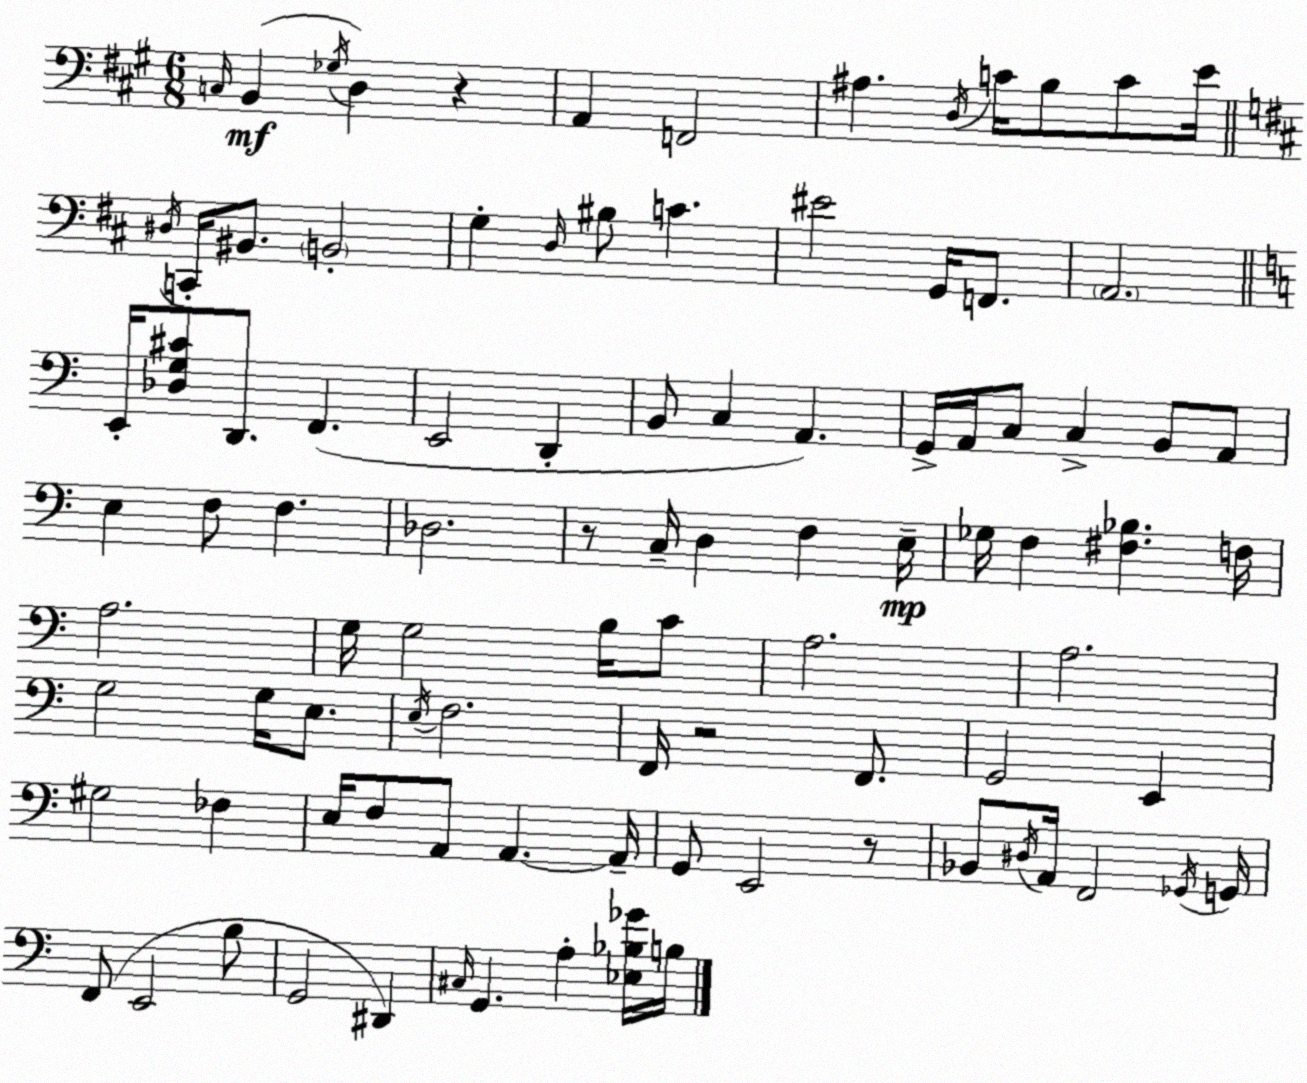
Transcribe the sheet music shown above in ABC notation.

X:1
T:
M:6/8
L:1/8
K:A clef=bass
{=C,/2} (!mf!B,,2 {/_G,/2} D,2) z2 | A,,2 =F,,4 | ^A,3 {/D,/2} =C/2 B, =C E/2 ||
K:D clef=bass
{/^D,/2} .=C,,/2 ^B,,3/2 .=B,,4 | .G,2 {D,/2} ^B, =C3 | ^E4 G,,/2 =F,,3/2 | A,,6 ||
K:Am clef=bass
.E,,/2 [_D,G,^C] =D,,3/2 (F,,3 | E,,4 .D,,2 | B,, C,2 A,,3) | !accent!G,,/2 A,,/2 C, !accent!C,2 B,, A,, |
E,2 F, F,3 | _D,6 | z !tenuto!C,/2 D,2 F,2 !mp!!tenuto!E,/2 | _G,/2 F,2 [^F,_B,]3 =F,/2 |
A,6 | G,/2 G,4 B,/2 C | A,6 | A,6 |
G,4 G,/2 E,3/2 | {/E,/2} F,6 | F,,/2 z4 F,,3/2 | G,,4 E,,2 |
^G,4 _F,2 | E,/2 F, A,, A,,3- !tenuto!A,,/2 | G,, E,,4 z | _B,, {/^D,/2} A,,/2 F,,4 {/_G,,/2} =G,,/2 |
(F,, E,,4 B, | G,,4 ^D,,2) | {^C,/2} G,,3 .A,2 [_E,_B,_G]/2 =B,/2 |]